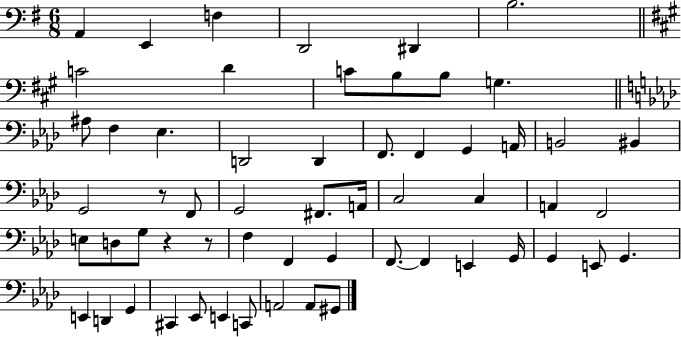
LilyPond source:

{
  \clef bass
  \numericTimeSignature
  \time 6/8
  \key g \major
  a,4 e,4 f4 | d,2 dis,4 | b2. | \bar "||" \break \key a \major c'2 d'4 | c'8 b8 b8 g4. | \bar "||" \break \key aes \major ais8 f4 ees4. | d,2 d,4 | f,8. f,4 g,4 a,16 | b,2 bis,4 | \break g,2 r8 f,8 | g,2 fis,8. a,16 | c2 c4 | a,4 f,2 | \break e8 d8 g8 r4 r8 | f4 f,4 g,4 | f,8.~ f,4 e,4 g,16 | g,4 e,8 g,4. | \break e,4 d,4 g,4 | cis,4 ees,8 e,4 c,8 | a,2 a,8 gis,8 | \bar "|."
}